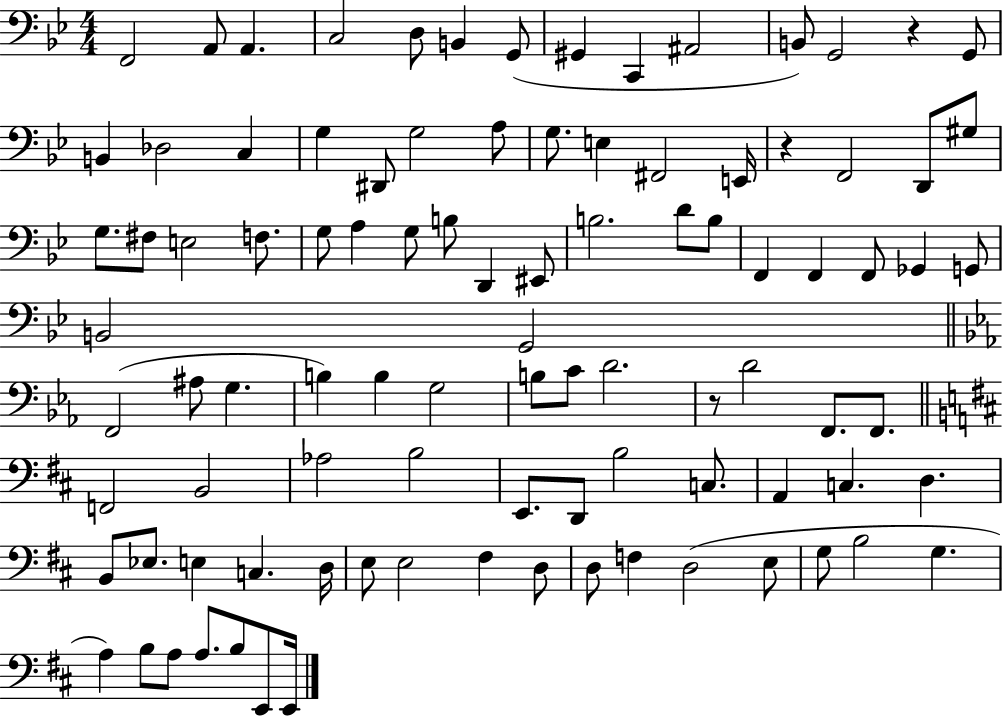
X:1
T:
M:4/4
L:1/8
K:Bb clef=bass
F,,4 A,, A,,3 | C,4 D, =B,,2 (G,, | ^G,,2 C,,2 ^A,,4 | =B,,) G,,4 z2 G,, |
=B,,2 _D,4 C,2 | G,2 ^D,, G,4 A, | G,3/2 =E,2 ^F,,4 =E,,/2 | z2 F,,4 D,, ^G, |
G,3/2 ^F, =E,4 =F,3/2 | G, A,2 G, =B, D,,2 ^E,, | =B,6 D =B, | F,,2 F,,2 F,, _G,,2 =G,, |
=B,,4 G,,4 ||
K:Eb clef=bass
(F,,4 ^A, G,3 | =B,2) =B,2 G,4 | =B, C D6 | z D4 F,,3/2 F,,3/2 ||
K:D clef=bass
=F,,4 B,,4 | _A,4 B,4 | E,,3/2 D,, B,4 =C,3/2 | A,,2 =C,3 D,3 |
B,, _E,3/2 =E,2 =C,3 D,/2 | E, E,4 F,2 D, | D, =F,2 (D,4 E, | G, B,4 G,3 |
A,2) B, A, A,3/2 B, E,, E,,/2 |]